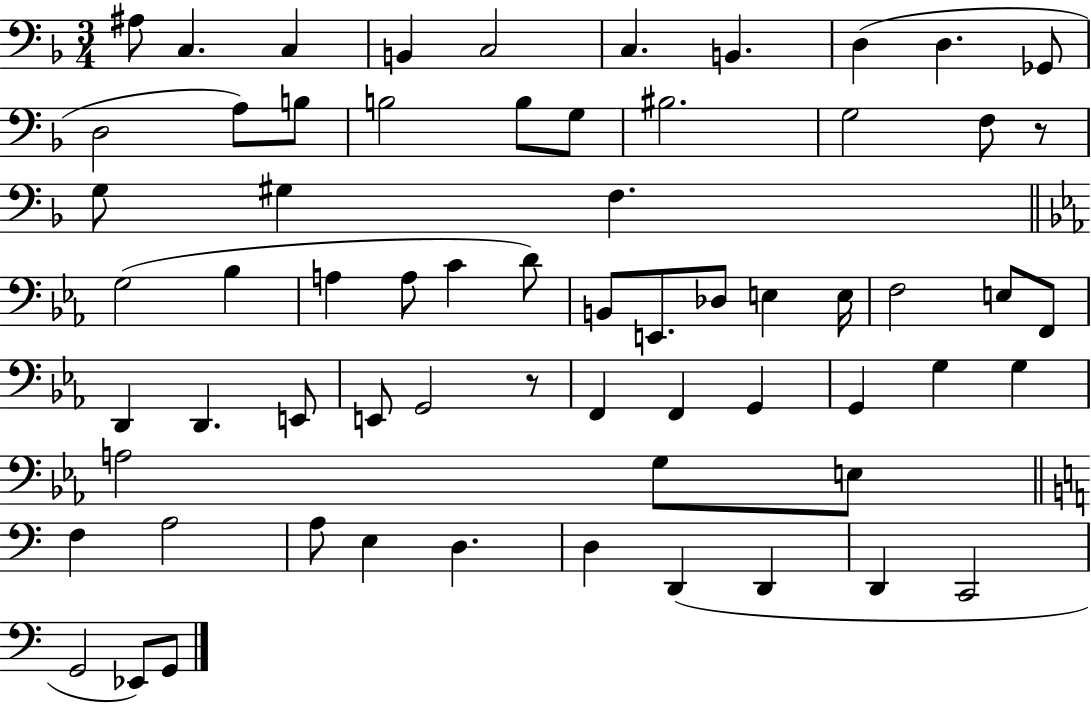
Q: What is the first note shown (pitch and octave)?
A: A#3